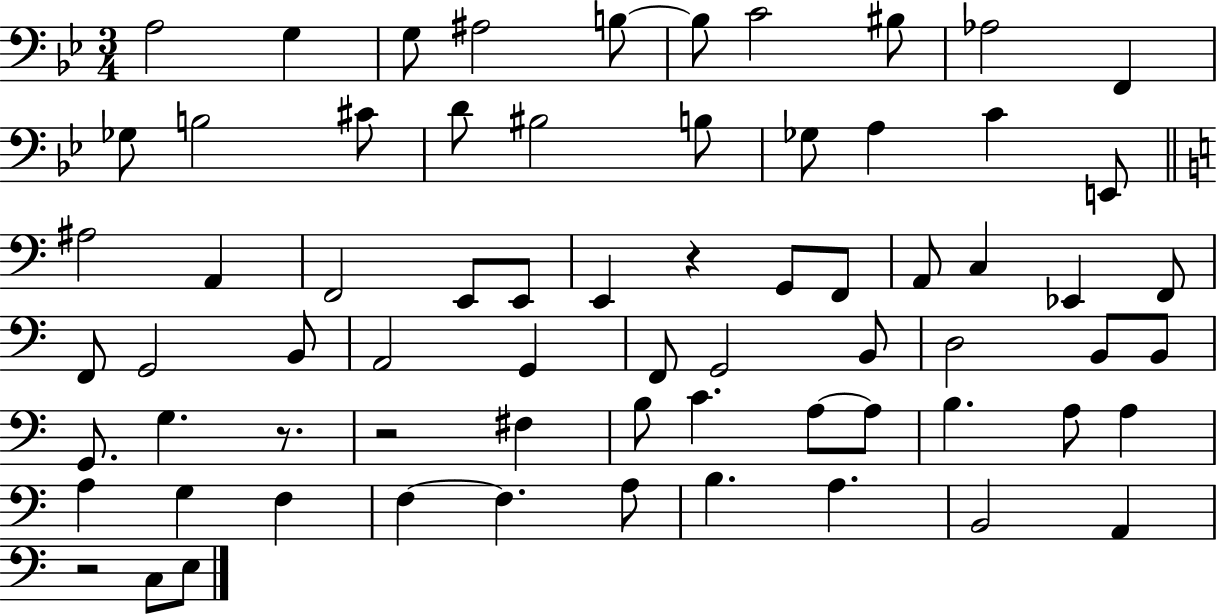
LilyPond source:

{
  \clef bass
  \numericTimeSignature
  \time 3/4
  \key bes \major
  a2 g4 | g8 ais2 b8~ | b8 c'2 bis8 | aes2 f,4 | \break ges8 b2 cis'8 | d'8 bis2 b8 | ges8 a4 c'4 e,8 | \bar "||" \break \key c \major ais2 a,4 | f,2 e,8 e,8 | e,4 r4 g,8 f,8 | a,8 c4 ees,4 f,8 | \break f,8 g,2 b,8 | a,2 g,4 | f,8 g,2 b,8 | d2 b,8 b,8 | \break g,8. g4. r8. | r2 fis4 | b8 c'4. a8~ a8 | b4. a8 a4 | \break a4 g4 f4 | f4~ f4. a8 | b4. a4. | b,2 a,4 | \break r2 c8 e8 | \bar "|."
}